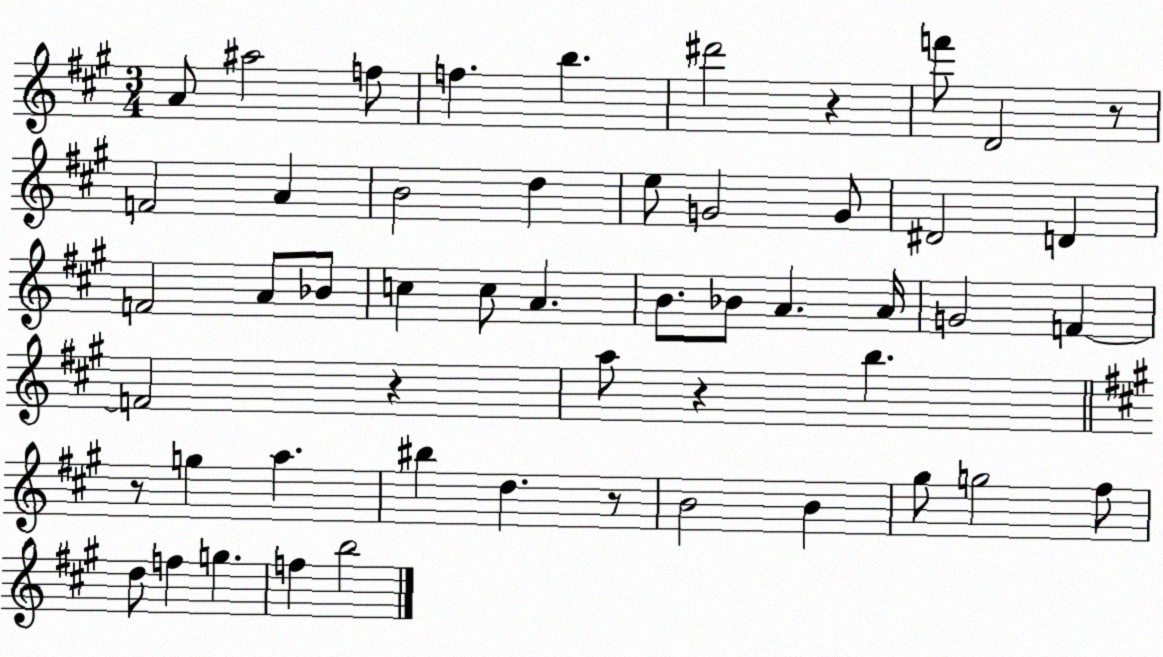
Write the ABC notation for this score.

X:1
T:
M:3/4
L:1/8
K:A
A ^a4 =f | =f3 b3 | ^d'4 z2 | =f' D4 z |
=F4 A2 | B4 d2 | e =G4 =G | ^D4 =D2 |
=F4 A _B | =c2 =c A3 | B3/2 _B A3 A/2 | =G4 =F2- |
=F4 z2 | a z2 b3 ||
K:A
z =g2 a3 | ^b2 d3 z | B4 B2 | g =g4 f |
d =f2 =g3 | =f2 b4 |]